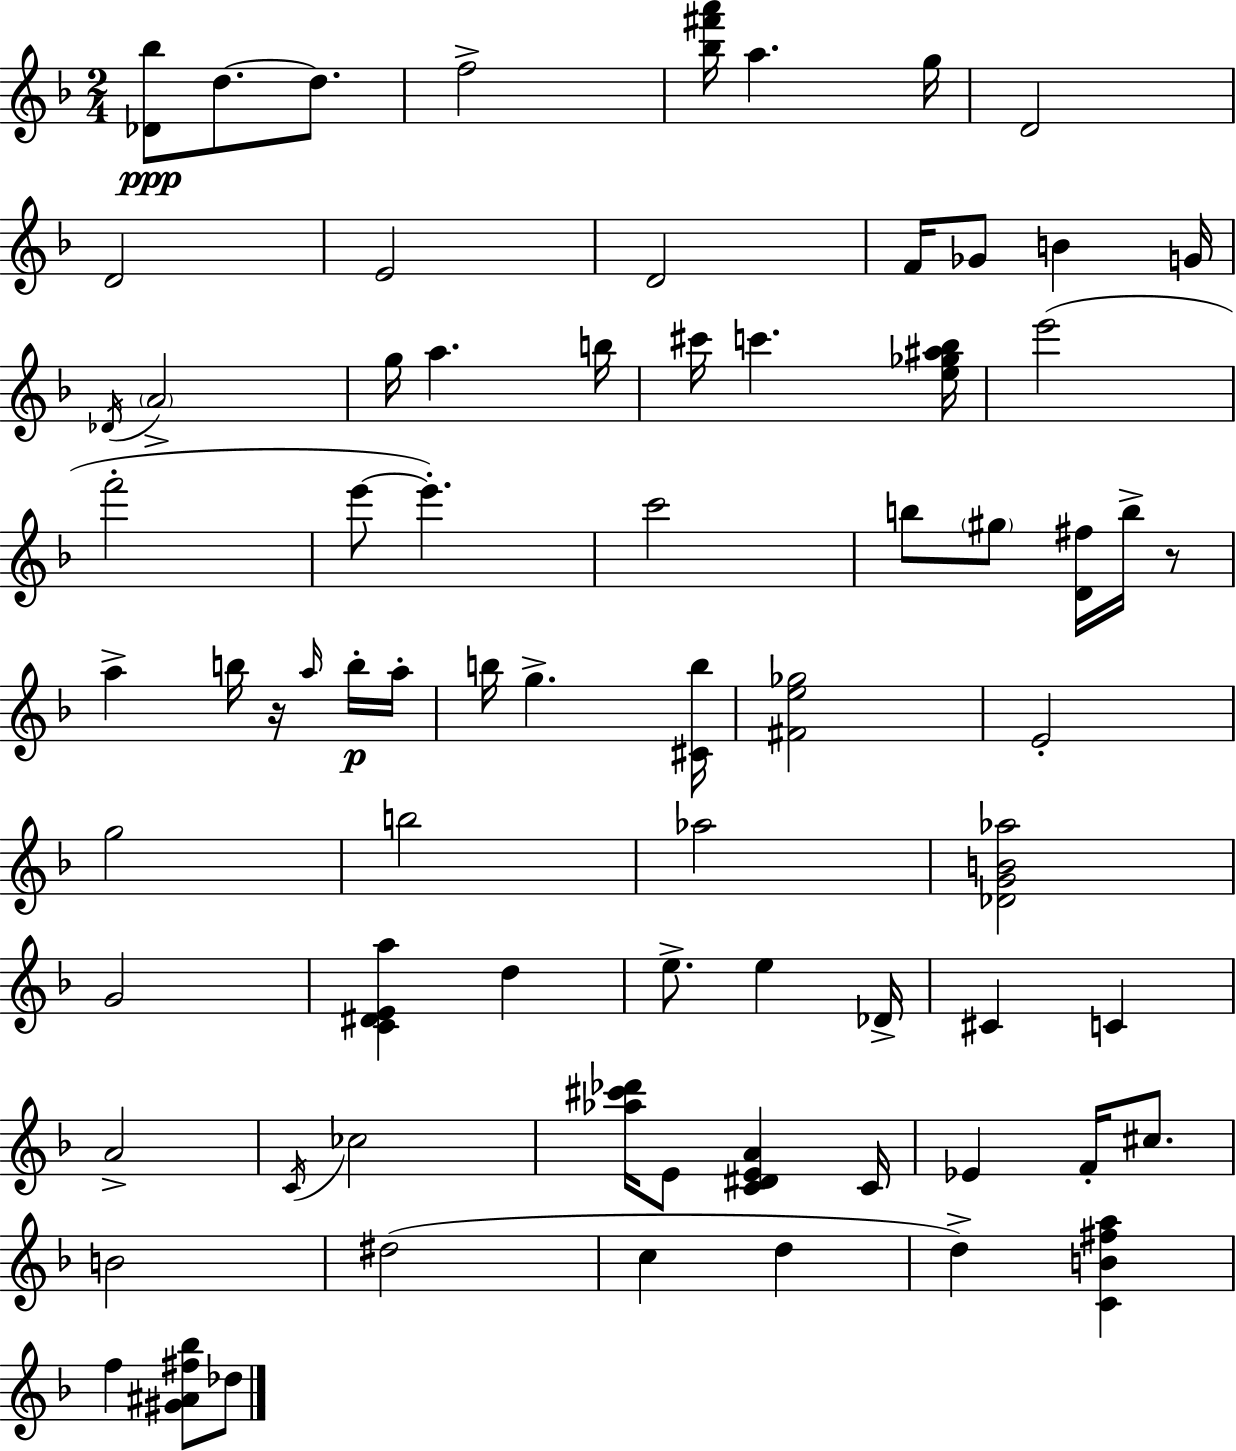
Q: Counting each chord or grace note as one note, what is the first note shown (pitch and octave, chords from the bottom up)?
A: [Db4,Bb5]